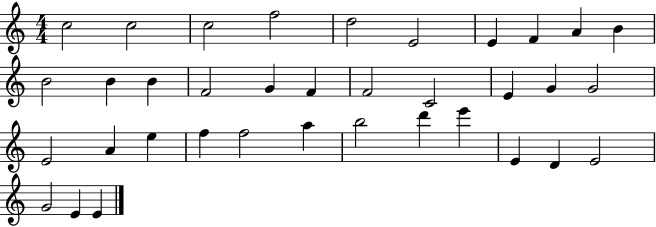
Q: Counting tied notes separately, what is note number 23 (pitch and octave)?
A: A4